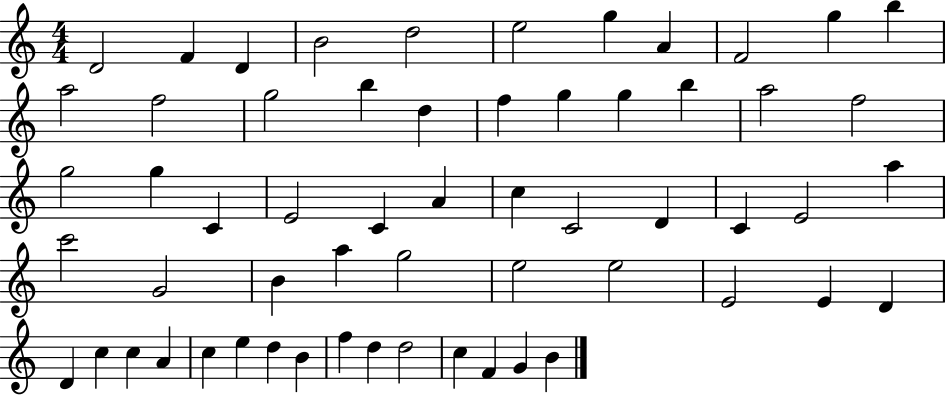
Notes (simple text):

D4/h F4/q D4/q B4/h D5/h E5/h G5/q A4/q F4/h G5/q B5/q A5/h F5/h G5/h B5/q D5/q F5/q G5/q G5/q B5/q A5/h F5/h G5/h G5/q C4/q E4/h C4/q A4/q C5/q C4/h D4/q C4/q E4/h A5/q C6/h G4/h B4/q A5/q G5/h E5/h E5/h E4/h E4/q D4/q D4/q C5/q C5/q A4/q C5/q E5/q D5/q B4/q F5/q D5/q D5/h C5/q F4/q G4/q B4/q